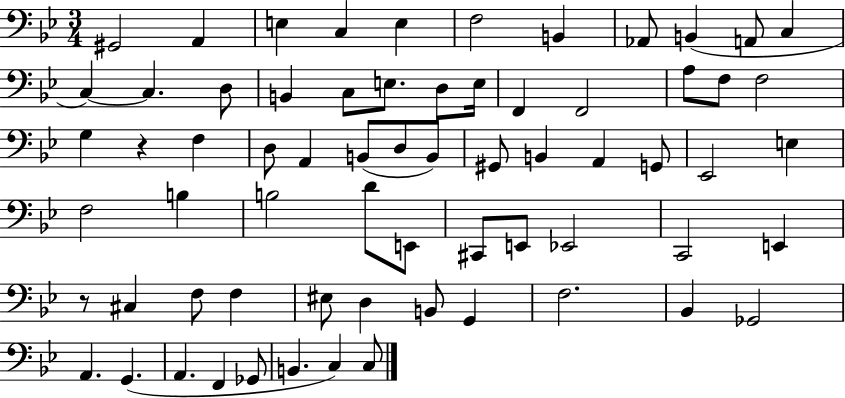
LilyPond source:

{
  \clef bass
  \numericTimeSignature
  \time 3/4
  \key bes \major
  gis,2 a,4 | e4 c4 e4 | f2 b,4 | aes,8 b,4( a,8 c4 | \break c4~) c4. d8 | b,4 c8 e8. d8 e16 | f,4 f,2 | a8 f8 f2 | \break g4 r4 f4 | d8 a,4 b,8( d8 b,8) | gis,8 b,4 a,4 g,8 | ees,2 e4 | \break f2 b4 | b2 d'8 e,8 | cis,8 e,8 ees,2 | c,2 e,4 | \break r8 cis4 f8 f4 | eis8 d4 b,8 g,4 | f2. | bes,4 ges,2 | \break a,4. g,4.( | a,4. f,4 ges,8 | b,4. c4) c8 | \bar "|."
}